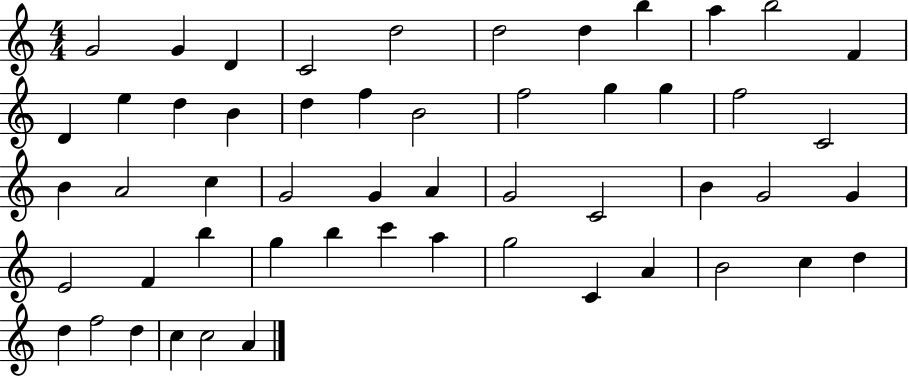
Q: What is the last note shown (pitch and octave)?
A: A4